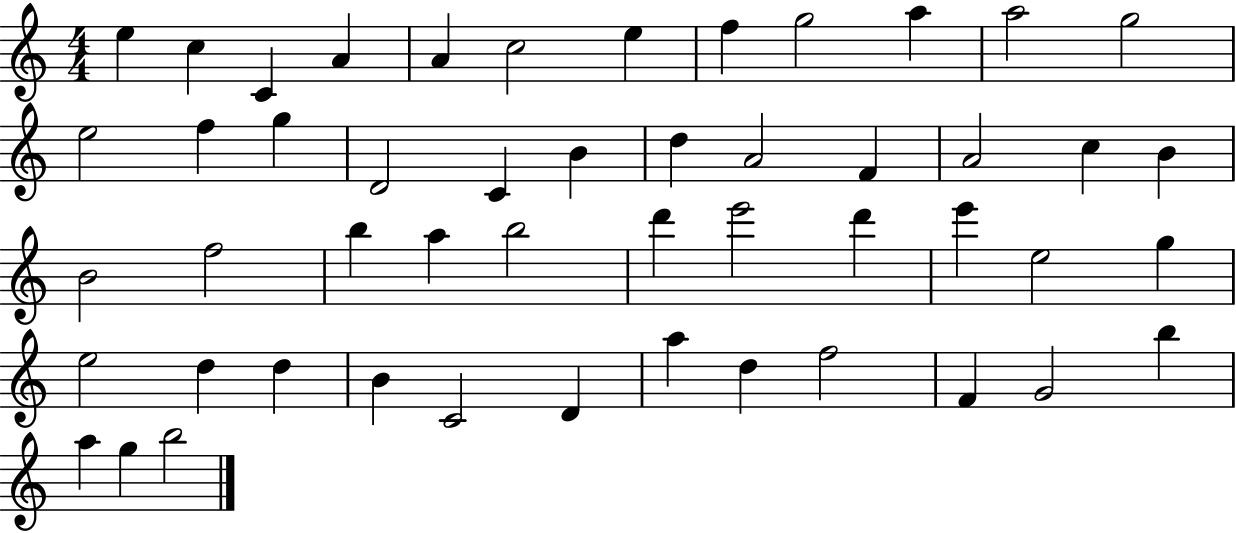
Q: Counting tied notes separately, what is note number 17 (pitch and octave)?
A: C4